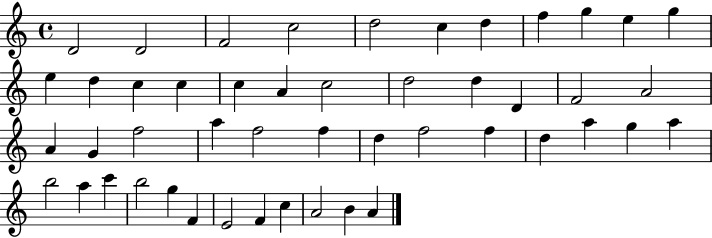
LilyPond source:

{
  \clef treble
  \time 4/4
  \defaultTimeSignature
  \key c \major
  d'2 d'2 | f'2 c''2 | d''2 c''4 d''4 | f''4 g''4 e''4 g''4 | \break e''4 d''4 c''4 c''4 | c''4 a'4 c''2 | d''2 d''4 d'4 | f'2 a'2 | \break a'4 g'4 f''2 | a''4 f''2 f''4 | d''4 f''2 f''4 | d''4 a''4 g''4 a''4 | \break b''2 a''4 c'''4 | b''2 g''4 f'4 | e'2 f'4 c''4 | a'2 b'4 a'4 | \break \bar "|."
}